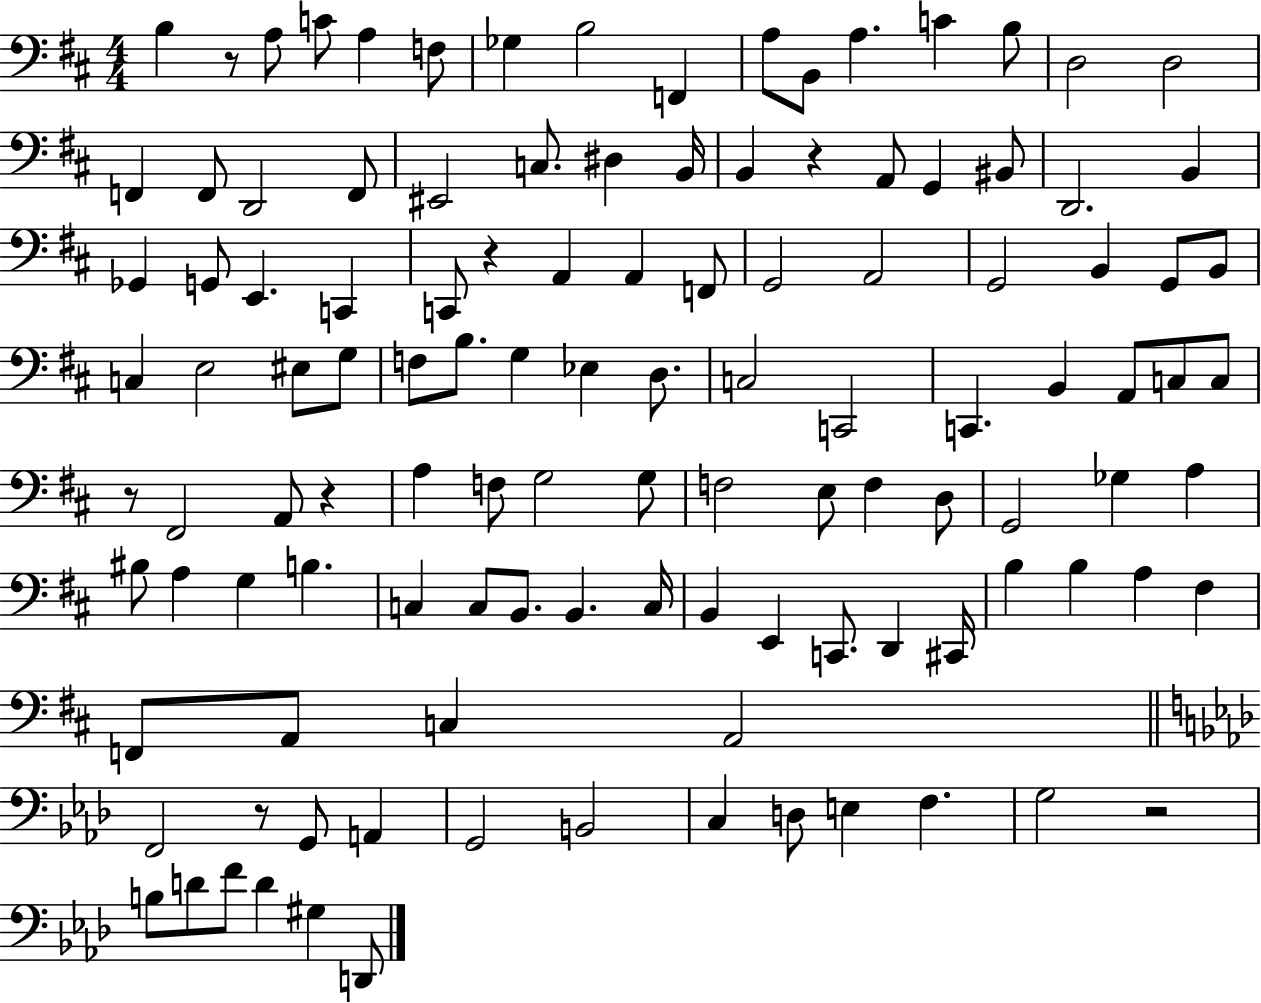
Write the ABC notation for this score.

X:1
T:
M:4/4
L:1/8
K:D clef=bass
B,2 z A, =C A,2 =F, | _G,2 B,4 =F,,2 | A, B,, A,3 =C2 B, | D,4 D,4 |
=F,,2 =F,, D,,4 =F,, | ^E,,4 =C,3/2 ^D,2 B,,/2 | B,,2 z2 A,, G,,2 ^B,, | D,,6 B,,2 |
_G,,2 =G,, E,,3 =C,,2 | =C,, z2 A,,2 A,,2 =F,, | G,,4 A,,4 | G,,4 B,,2 G,, B,, |
=C,2 E,4 ^E, G, | =F, B,3/2 G,2 _E,2 D,3/2 | =C,4 =C,,4 | =C,,3 B,,2 A,, =C, =C, |
z F,,4 A,, z2 | A,2 =F, G,4 G, | =F,4 E, =F,2 D, | G,,4 _G,2 A,2 |
^B, A,2 G,2 =B,3 | =C,2 =C, B,,3/2 B,,3 =C,/2 | B,,2 E,,2 =C,,3/2 D,,2 ^C,,/2 | B,2 B,2 A,2 F,2 |
=F,, A,, =C,2 A,,4 ||
K:Ab clef=bass
F,,4 z G,, =A,,2 | G,,4 =B,,4 | C,2 =D, =E,2 F,3 | G,4 z4 |
=B, =D F =D2 ^G,2 =D,, |]